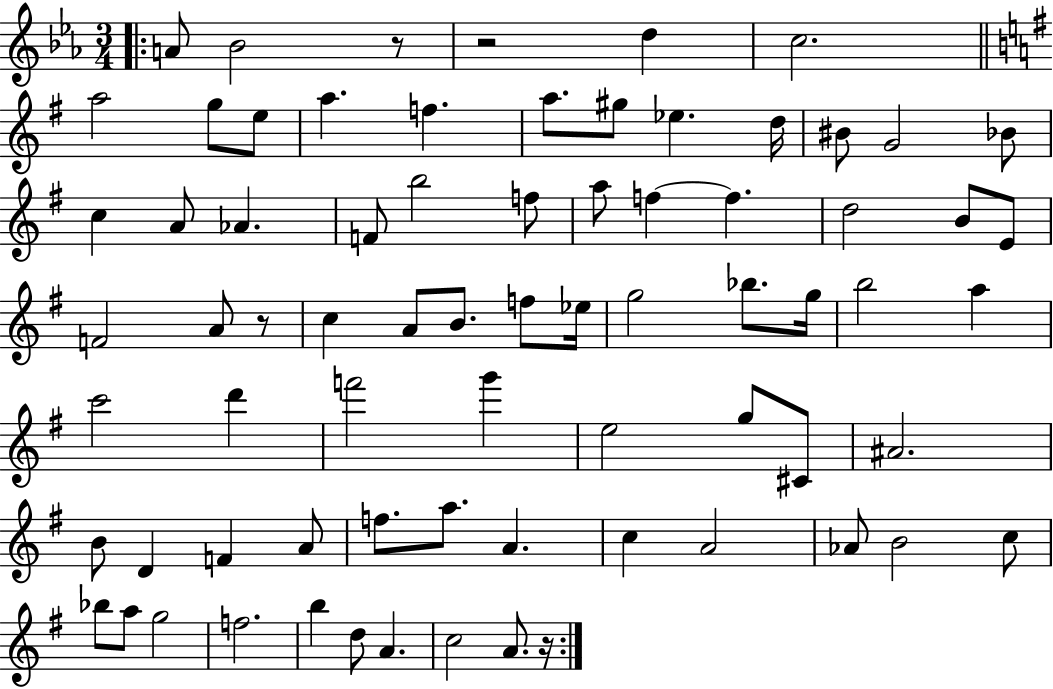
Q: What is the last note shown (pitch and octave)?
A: A4